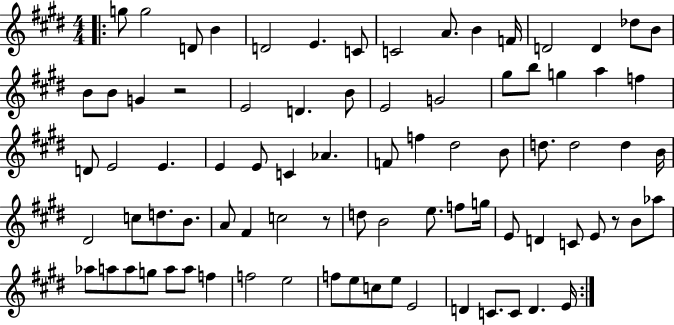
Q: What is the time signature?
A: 4/4